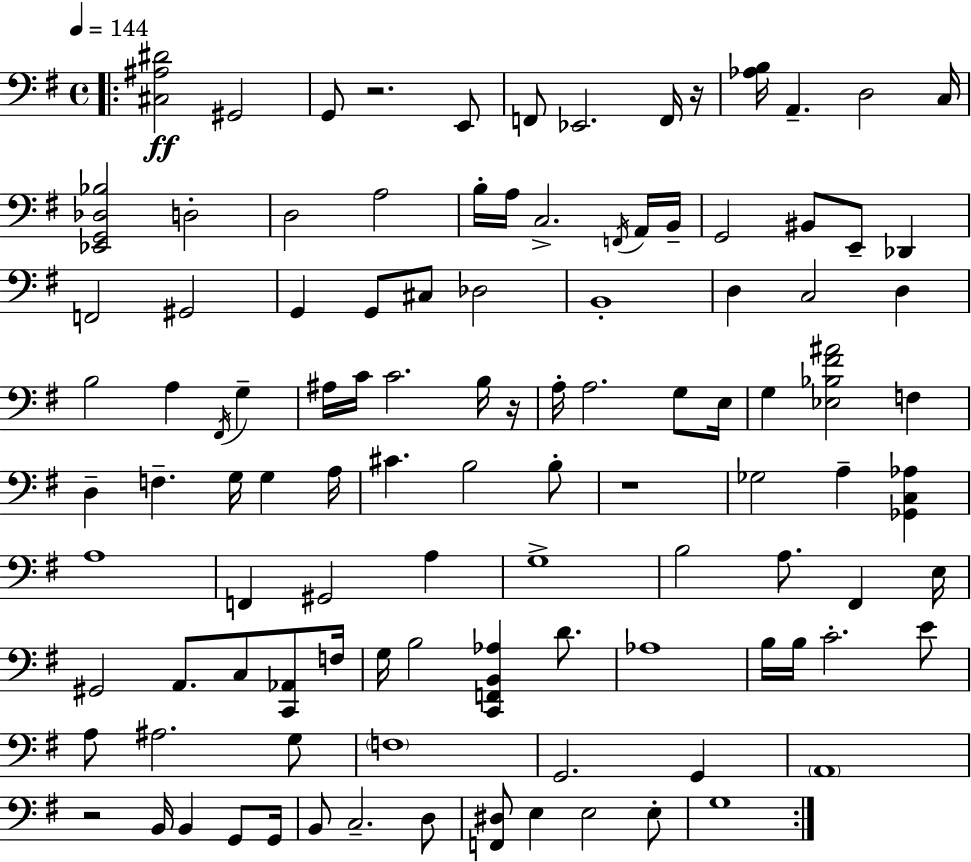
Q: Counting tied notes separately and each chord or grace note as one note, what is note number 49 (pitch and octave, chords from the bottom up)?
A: [Eb3,Bb3,F#4,A#4]